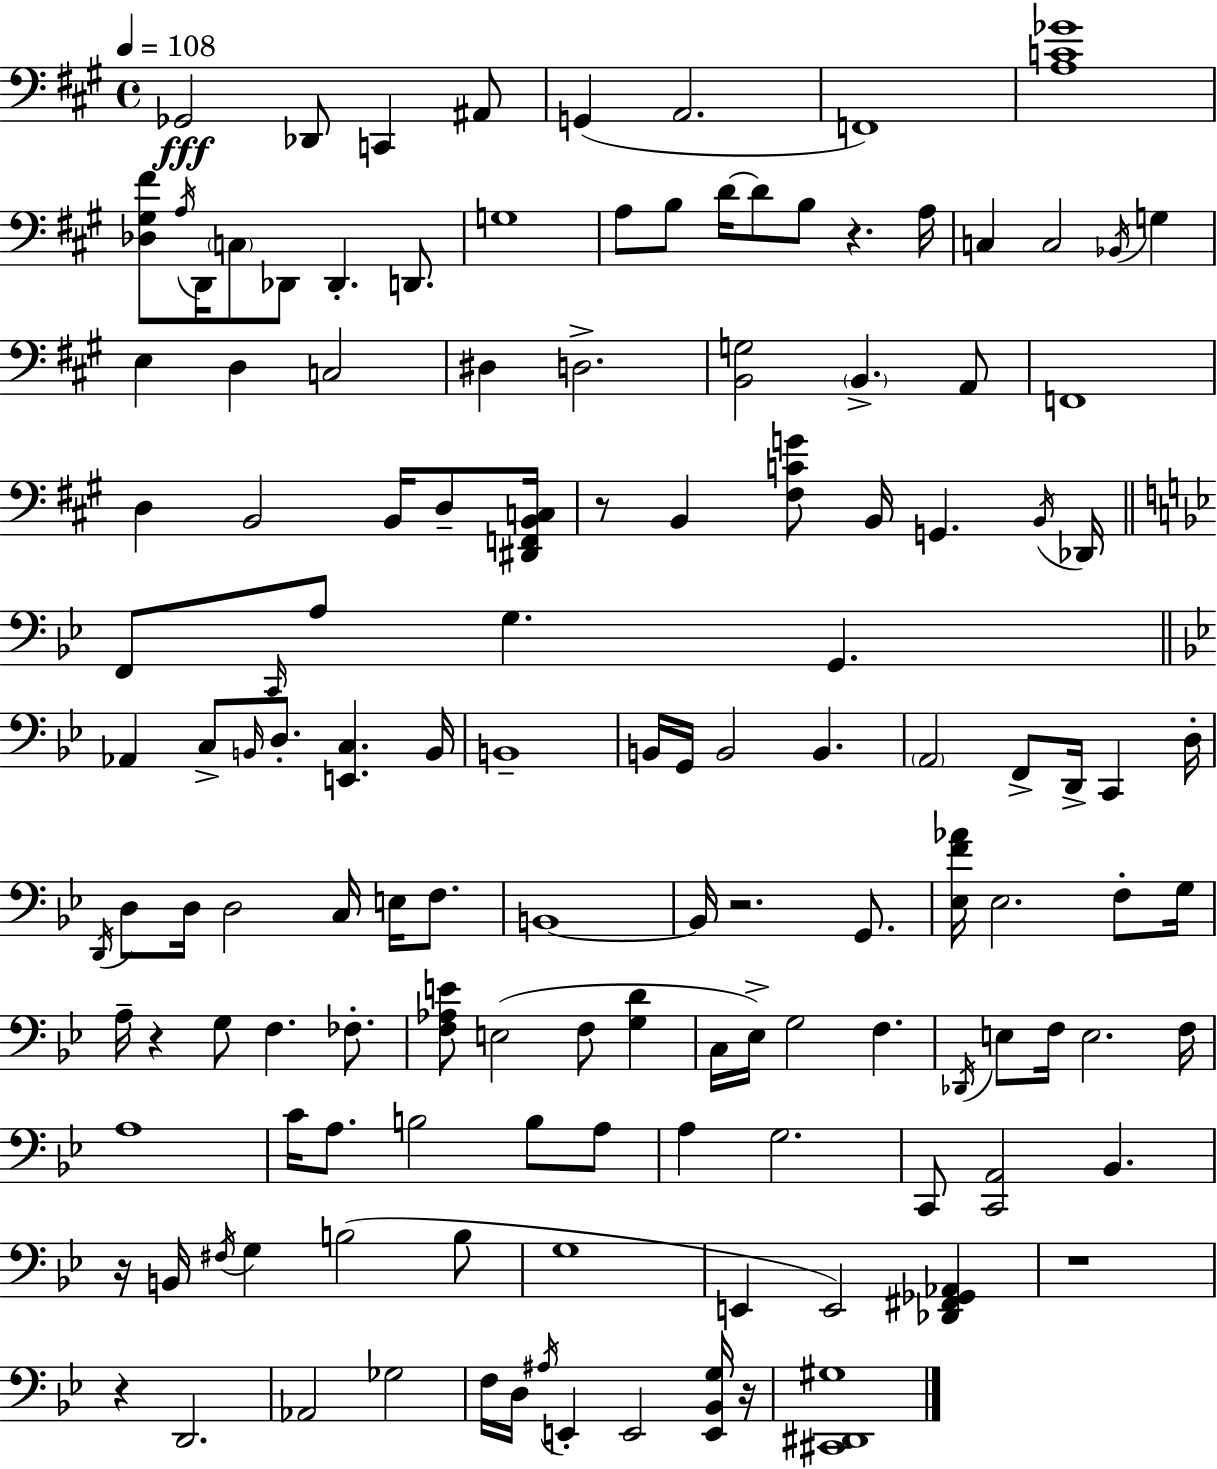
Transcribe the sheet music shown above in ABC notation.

X:1
T:
M:C
L:1/8
Q:1/4=108
K:A clef=bass
!fff!_G,,4 _D,, =C,,2 ^A,, | (=G,,2 A,,6 | =F,,8) | [A,=C_G]8 |
[_D,G,F] {/A,/2} =D,,/2 =C, _D,, ._D,,3 =D,,3/2 | =G,8 | A, B, D/2- D B, z3 A,/2 | =C,2 =C,4 {/_B,,/2} =G,2 |
E,2 D,2 =C,4 | ^D,2 !accent!=D,6 | [B,,=G,]4 !accent!B,,3 A,, | =F,,8 |
D,2 B,,4 B,,/2 !tenuto!D, [^D,,=F,,B,,=C,]/2 | z B,,2 [F,=C=G] B,,/2 =G,,3 {/B,,/2} _D,,/2 ||
K:Gm clef=bass
F,, {C,,/2} A, G,3 G,,3 ||
K:Gm clef=bass
_A,,2 !accent!C, {=B,,/2} .D,3/2 [=E,,C,]3 =B,,/2 | !tenuto!=B,,8 | =B,,/2 G,,/2 =B,,4 =B,,3 | A,,4 !accent!F,, !accent!D,,/2 C,,2 .D,/2 |
{/D,,/2} D, D,/2 D,4 C,/2 =E,/2 F,3/2 | =B,,8- | =B,,/2 z6 G,,3/2 | [E,F_A]/2 E,6 .F, G,/2 |
!tenuto!A,/2 z2 G, F,3 ._F,3/2 | [F,_A,=E] (=E,4 F, [G,D]2 | C,/2 !accent!E,/2) G,4 F,3 | {/_D,,/2} =E, F,/2 =E,6 F,/2 |
A,8 | C/2 A,3/2 =B,4 =B, A, | A,2 G,6 | C,, [C,,A,,]4 B,,3 |
z/2 =B,,/2 {/^F,/2} G,2 (=B,4 =B, | G,8 | =E,,2 =E,,4) [_D,,^F,,_G,,_A,,]2 | z8 |
z2 D,,6 | _A,,4 _G,4 | F,/2 D,/2 {/^A,/2} .=E,,2 =E,,4 [=E,,B,,G,]/2 z/2 | [^C,,^D,,^G,]8 |]